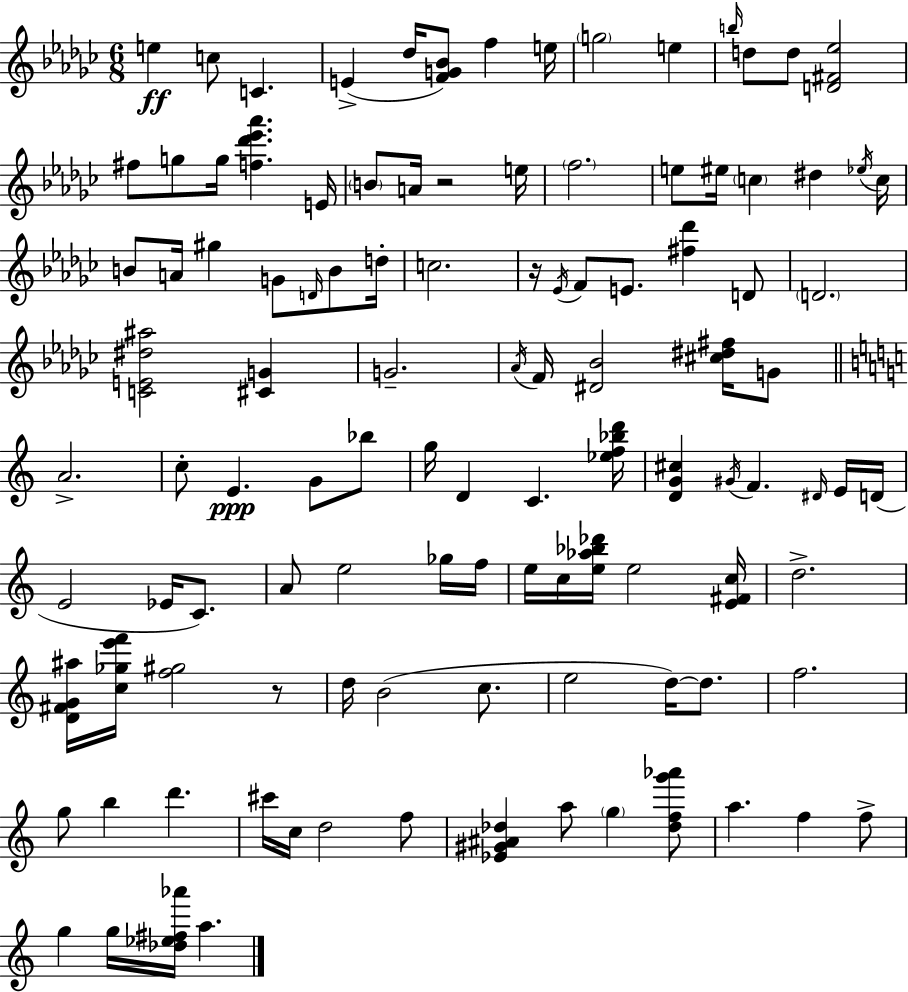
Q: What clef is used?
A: treble